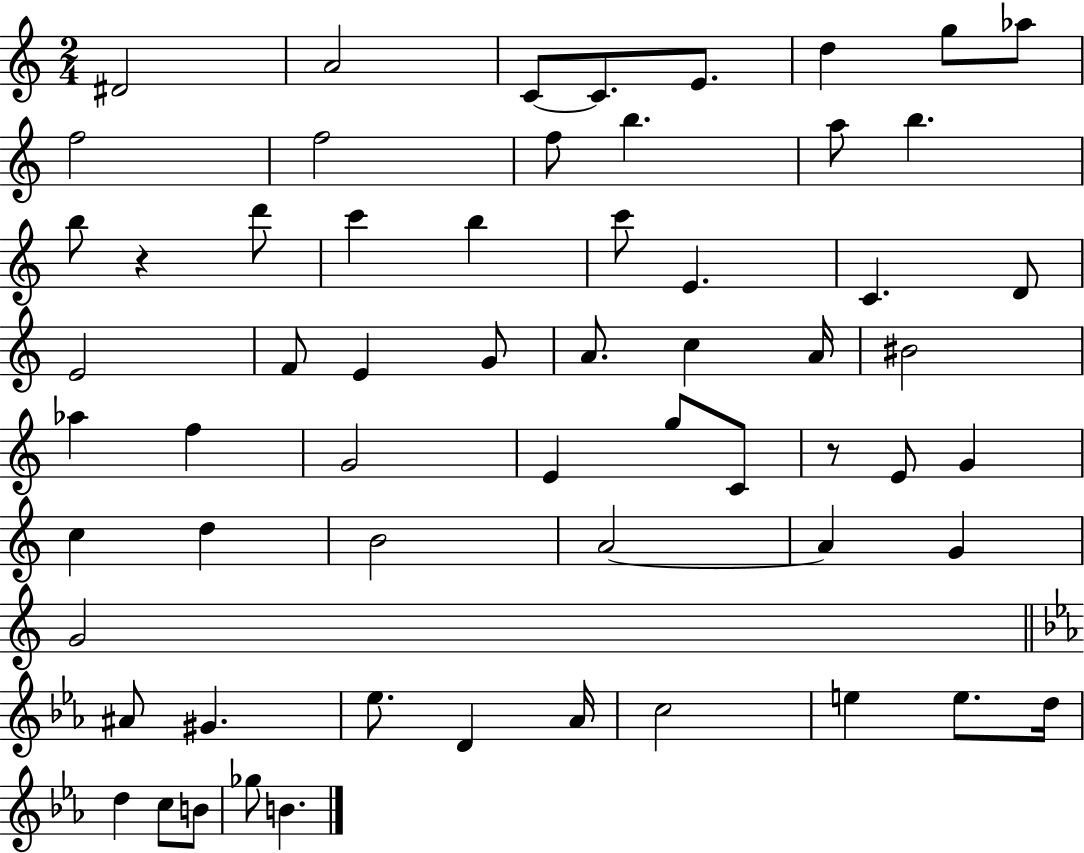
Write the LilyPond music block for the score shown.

{
  \clef treble
  \numericTimeSignature
  \time 2/4
  \key c \major
  dis'2 | a'2 | c'8~ c'8. e'8. | d''4 g''8 aes''8 | \break f''2 | f''2 | f''8 b''4. | a''8 b''4. | \break b''8 r4 d'''8 | c'''4 b''4 | c'''8 e'4. | c'4. d'8 | \break e'2 | f'8 e'4 g'8 | a'8. c''4 a'16 | bis'2 | \break aes''4 f''4 | g'2 | e'4 g''8 c'8 | r8 e'8 g'4 | \break c''4 d''4 | b'2 | a'2~ | a'4 g'4 | \break g'2 | \bar "||" \break \key ees \major ais'8 gis'4. | ees''8. d'4 aes'16 | c''2 | e''4 e''8. d''16 | \break d''4 c''8 b'8 | ges''8 b'4. | \bar "|."
}